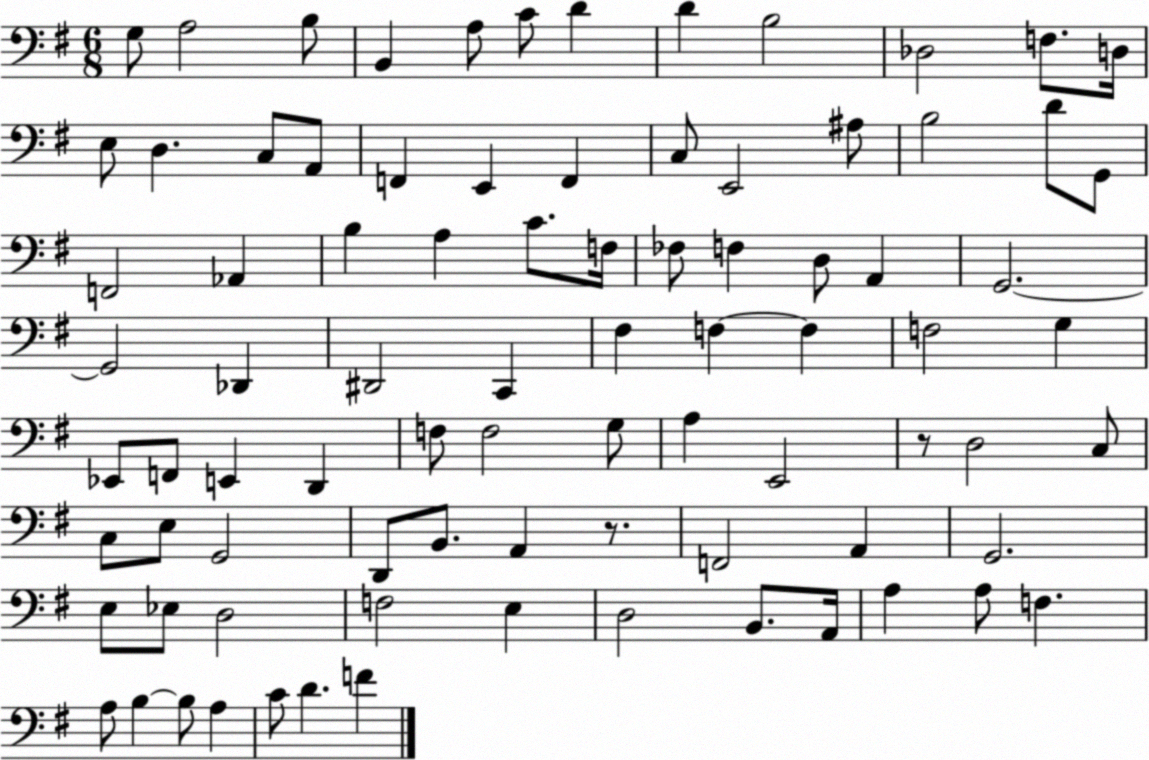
X:1
T:
M:6/8
L:1/8
K:G clef=bass
G, A,4 B, | B,,2 A, C D2 | D2 B,4 | _D,4 =F,3/2 =D,/2 |
E, D,3 C, A,, | =F,,2 E,,2 =F,,2 | C, E,,4 ^A, | B,4 D G,, |
=F,,4 _A,,2 | B,2 A,2 C3/2 =F,/2 | _F, =F,2 D, A,,2 | G,,6- |
G,,4 _D,,2 | ^D,,4 C,,2 | F,2 =F,2- =F,2 | =F,4 G,2 |
_E,, =F,, =E,,2 D,,2 | =F, =F,4 G, | A,2 E,,4 | z D,4 C, |
C, E, G,,4 | D,, B,,3/2 A,,2 z3/2 | =F,,4 A,,2 | G,,6 |
E, _E, D,4 | =F,4 E,2 | D,4 B,,3/2 A,,/2 | A,2 A, =F,3 |
A, B,2- B, A,2 | C D3 =F2 |]